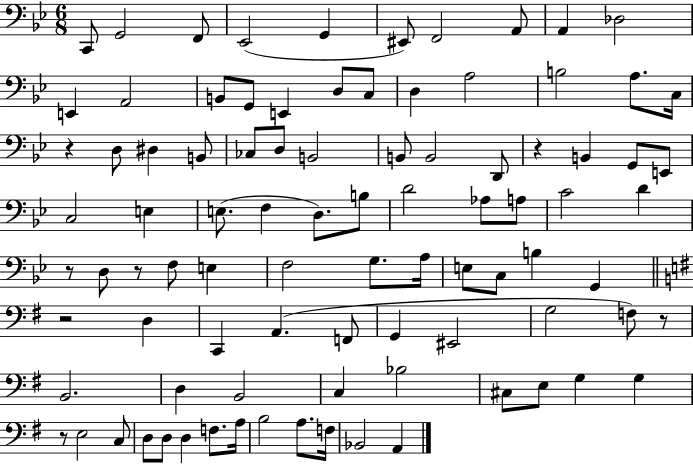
{
  \clef bass
  \numericTimeSignature
  \time 6/8
  \key bes \major
  c,8 g,2 f,8 | ees,2( g,4 | eis,8) f,2 a,8 | a,4 des2 | \break e,4 a,2 | b,8 g,8 e,4 d8 c8 | d4 a2 | b2 a8. c16 | \break r4 d8 dis4 b,8 | ces8 d8 b,2 | b,8 b,2 d,8 | r4 b,4 g,8 e,8 | \break c2 e4 | e8.( f4 d8.) b8 | d'2 aes8 a8 | c'2 d'4 | \break r8 d8 r8 f8 e4 | f2 g8. a16 | e8 c8 b4 g,4 | \bar "||" \break \key g \major r2 d4 | c,4 a,4.( f,8 | g,4 eis,2 | g2 f8) r8 | \break b,2. | d4 b,2 | c4 bes2 | cis8 e8 g4 g4 | \break r8 e2 c8 | d8 d8 d4 f8. a16 | b2 a8. f16 | bes,2 a,4 | \break \bar "|."
}